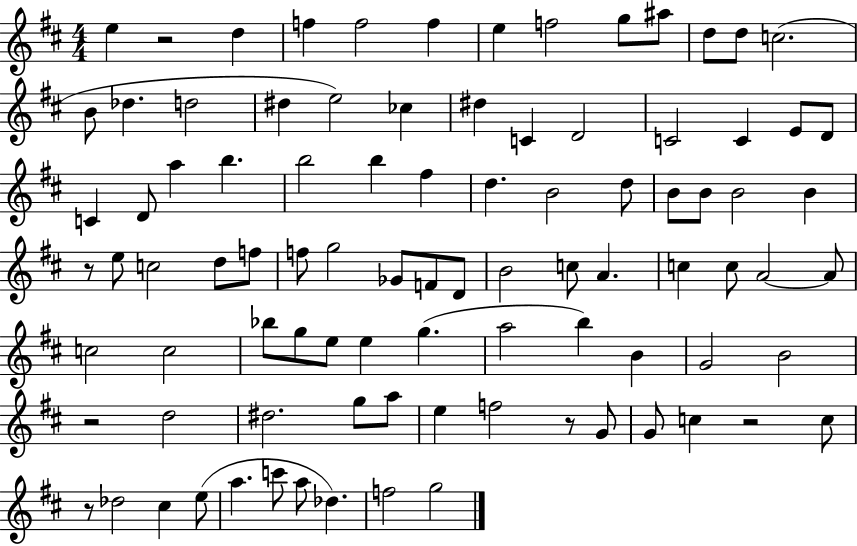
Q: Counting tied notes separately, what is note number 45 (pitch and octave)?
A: G5